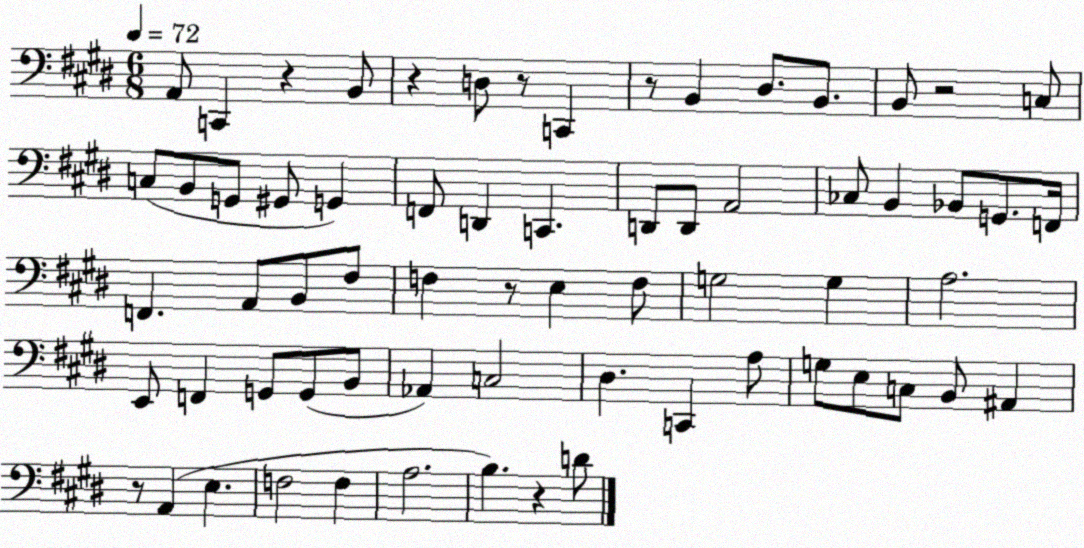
X:1
T:
M:6/8
L:1/8
Q:1/4=72
K:E clef=bass
A,, =C,,2 z2 B,, | z2 =D, z =C,,2 | z B,,2 D,3/2 B,,3/2 | B,, z4 =C, |
(=C, B,, =G,, ^G,, =G,,2) | =F,, =D,,2 =C,,3 | =D,, =D,, A,,4 | _C, B,,2 _B,, =G,,3/2 =F,,/2 |
=F,,3 A,, B,, ^F, | =F,2 z E,2 =F, | =G,4 =G,2 | A,6 |
E,, =F,,2 =G,, (=G,, B,, | _A,,2) =C,4 | D,3 =C,,2 A, | =G, E, =C, B,, ^A,,2 |
z (A,,2 E,3 | =F,4 =F,2 | A,6 | B,3) z2 =D |]